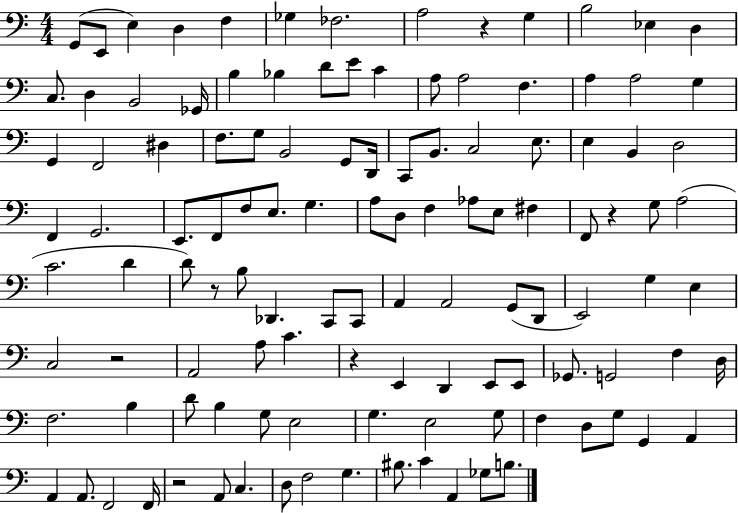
{
  \clef bass
  \numericTimeSignature
  \time 4/4
  \key c \major
  g,8( e,8 e4) d4 f4 | ges4 fes2. | a2 r4 g4 | b2 ees4 d4 | \break c8. d4 b,2 ges,16 | b4 bes4 d'8 e'8 c'4 | a8 a2 f4. | a4 a2 g4 | \break g,4 f,2 dis4 | f8. g8 b,2 g,8 d,16 | c,8 b,8. c2 e8. | e4 b,4 d2 | \break f,4 g,2. | e,8. f,8 f8 e8. g4. | a8 d8 f4 aes8 e8 fis4 | f,8 r4 g8 a2( | \break c'2. d'4 | d'8) r8 b8 des,4. c,8 c,8 | a,4 a,2 g,8( d,8 | e,2) g4 e4 | \break c2 r2 | a,2 a8 c'4. | r4 e,4 d,4 e,8 e,8 | ges,8. g,2 f4 d16 | \break f2. b4 | d'8 b4 g8 e2 | g4. e2 g8 | f4 d8 g8 g,4 a,4 | \break a,4 a,8. f,2 f,16 | r2 a,8 c4. | d8 f2 g4. | bis8. c'4 a,4 ges8 b8. | \break \bar "|."
}